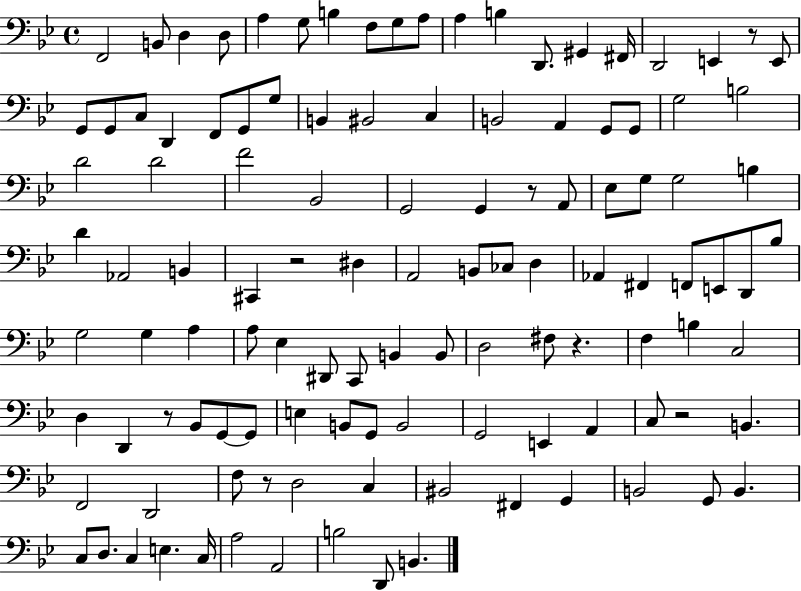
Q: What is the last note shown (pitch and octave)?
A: B2